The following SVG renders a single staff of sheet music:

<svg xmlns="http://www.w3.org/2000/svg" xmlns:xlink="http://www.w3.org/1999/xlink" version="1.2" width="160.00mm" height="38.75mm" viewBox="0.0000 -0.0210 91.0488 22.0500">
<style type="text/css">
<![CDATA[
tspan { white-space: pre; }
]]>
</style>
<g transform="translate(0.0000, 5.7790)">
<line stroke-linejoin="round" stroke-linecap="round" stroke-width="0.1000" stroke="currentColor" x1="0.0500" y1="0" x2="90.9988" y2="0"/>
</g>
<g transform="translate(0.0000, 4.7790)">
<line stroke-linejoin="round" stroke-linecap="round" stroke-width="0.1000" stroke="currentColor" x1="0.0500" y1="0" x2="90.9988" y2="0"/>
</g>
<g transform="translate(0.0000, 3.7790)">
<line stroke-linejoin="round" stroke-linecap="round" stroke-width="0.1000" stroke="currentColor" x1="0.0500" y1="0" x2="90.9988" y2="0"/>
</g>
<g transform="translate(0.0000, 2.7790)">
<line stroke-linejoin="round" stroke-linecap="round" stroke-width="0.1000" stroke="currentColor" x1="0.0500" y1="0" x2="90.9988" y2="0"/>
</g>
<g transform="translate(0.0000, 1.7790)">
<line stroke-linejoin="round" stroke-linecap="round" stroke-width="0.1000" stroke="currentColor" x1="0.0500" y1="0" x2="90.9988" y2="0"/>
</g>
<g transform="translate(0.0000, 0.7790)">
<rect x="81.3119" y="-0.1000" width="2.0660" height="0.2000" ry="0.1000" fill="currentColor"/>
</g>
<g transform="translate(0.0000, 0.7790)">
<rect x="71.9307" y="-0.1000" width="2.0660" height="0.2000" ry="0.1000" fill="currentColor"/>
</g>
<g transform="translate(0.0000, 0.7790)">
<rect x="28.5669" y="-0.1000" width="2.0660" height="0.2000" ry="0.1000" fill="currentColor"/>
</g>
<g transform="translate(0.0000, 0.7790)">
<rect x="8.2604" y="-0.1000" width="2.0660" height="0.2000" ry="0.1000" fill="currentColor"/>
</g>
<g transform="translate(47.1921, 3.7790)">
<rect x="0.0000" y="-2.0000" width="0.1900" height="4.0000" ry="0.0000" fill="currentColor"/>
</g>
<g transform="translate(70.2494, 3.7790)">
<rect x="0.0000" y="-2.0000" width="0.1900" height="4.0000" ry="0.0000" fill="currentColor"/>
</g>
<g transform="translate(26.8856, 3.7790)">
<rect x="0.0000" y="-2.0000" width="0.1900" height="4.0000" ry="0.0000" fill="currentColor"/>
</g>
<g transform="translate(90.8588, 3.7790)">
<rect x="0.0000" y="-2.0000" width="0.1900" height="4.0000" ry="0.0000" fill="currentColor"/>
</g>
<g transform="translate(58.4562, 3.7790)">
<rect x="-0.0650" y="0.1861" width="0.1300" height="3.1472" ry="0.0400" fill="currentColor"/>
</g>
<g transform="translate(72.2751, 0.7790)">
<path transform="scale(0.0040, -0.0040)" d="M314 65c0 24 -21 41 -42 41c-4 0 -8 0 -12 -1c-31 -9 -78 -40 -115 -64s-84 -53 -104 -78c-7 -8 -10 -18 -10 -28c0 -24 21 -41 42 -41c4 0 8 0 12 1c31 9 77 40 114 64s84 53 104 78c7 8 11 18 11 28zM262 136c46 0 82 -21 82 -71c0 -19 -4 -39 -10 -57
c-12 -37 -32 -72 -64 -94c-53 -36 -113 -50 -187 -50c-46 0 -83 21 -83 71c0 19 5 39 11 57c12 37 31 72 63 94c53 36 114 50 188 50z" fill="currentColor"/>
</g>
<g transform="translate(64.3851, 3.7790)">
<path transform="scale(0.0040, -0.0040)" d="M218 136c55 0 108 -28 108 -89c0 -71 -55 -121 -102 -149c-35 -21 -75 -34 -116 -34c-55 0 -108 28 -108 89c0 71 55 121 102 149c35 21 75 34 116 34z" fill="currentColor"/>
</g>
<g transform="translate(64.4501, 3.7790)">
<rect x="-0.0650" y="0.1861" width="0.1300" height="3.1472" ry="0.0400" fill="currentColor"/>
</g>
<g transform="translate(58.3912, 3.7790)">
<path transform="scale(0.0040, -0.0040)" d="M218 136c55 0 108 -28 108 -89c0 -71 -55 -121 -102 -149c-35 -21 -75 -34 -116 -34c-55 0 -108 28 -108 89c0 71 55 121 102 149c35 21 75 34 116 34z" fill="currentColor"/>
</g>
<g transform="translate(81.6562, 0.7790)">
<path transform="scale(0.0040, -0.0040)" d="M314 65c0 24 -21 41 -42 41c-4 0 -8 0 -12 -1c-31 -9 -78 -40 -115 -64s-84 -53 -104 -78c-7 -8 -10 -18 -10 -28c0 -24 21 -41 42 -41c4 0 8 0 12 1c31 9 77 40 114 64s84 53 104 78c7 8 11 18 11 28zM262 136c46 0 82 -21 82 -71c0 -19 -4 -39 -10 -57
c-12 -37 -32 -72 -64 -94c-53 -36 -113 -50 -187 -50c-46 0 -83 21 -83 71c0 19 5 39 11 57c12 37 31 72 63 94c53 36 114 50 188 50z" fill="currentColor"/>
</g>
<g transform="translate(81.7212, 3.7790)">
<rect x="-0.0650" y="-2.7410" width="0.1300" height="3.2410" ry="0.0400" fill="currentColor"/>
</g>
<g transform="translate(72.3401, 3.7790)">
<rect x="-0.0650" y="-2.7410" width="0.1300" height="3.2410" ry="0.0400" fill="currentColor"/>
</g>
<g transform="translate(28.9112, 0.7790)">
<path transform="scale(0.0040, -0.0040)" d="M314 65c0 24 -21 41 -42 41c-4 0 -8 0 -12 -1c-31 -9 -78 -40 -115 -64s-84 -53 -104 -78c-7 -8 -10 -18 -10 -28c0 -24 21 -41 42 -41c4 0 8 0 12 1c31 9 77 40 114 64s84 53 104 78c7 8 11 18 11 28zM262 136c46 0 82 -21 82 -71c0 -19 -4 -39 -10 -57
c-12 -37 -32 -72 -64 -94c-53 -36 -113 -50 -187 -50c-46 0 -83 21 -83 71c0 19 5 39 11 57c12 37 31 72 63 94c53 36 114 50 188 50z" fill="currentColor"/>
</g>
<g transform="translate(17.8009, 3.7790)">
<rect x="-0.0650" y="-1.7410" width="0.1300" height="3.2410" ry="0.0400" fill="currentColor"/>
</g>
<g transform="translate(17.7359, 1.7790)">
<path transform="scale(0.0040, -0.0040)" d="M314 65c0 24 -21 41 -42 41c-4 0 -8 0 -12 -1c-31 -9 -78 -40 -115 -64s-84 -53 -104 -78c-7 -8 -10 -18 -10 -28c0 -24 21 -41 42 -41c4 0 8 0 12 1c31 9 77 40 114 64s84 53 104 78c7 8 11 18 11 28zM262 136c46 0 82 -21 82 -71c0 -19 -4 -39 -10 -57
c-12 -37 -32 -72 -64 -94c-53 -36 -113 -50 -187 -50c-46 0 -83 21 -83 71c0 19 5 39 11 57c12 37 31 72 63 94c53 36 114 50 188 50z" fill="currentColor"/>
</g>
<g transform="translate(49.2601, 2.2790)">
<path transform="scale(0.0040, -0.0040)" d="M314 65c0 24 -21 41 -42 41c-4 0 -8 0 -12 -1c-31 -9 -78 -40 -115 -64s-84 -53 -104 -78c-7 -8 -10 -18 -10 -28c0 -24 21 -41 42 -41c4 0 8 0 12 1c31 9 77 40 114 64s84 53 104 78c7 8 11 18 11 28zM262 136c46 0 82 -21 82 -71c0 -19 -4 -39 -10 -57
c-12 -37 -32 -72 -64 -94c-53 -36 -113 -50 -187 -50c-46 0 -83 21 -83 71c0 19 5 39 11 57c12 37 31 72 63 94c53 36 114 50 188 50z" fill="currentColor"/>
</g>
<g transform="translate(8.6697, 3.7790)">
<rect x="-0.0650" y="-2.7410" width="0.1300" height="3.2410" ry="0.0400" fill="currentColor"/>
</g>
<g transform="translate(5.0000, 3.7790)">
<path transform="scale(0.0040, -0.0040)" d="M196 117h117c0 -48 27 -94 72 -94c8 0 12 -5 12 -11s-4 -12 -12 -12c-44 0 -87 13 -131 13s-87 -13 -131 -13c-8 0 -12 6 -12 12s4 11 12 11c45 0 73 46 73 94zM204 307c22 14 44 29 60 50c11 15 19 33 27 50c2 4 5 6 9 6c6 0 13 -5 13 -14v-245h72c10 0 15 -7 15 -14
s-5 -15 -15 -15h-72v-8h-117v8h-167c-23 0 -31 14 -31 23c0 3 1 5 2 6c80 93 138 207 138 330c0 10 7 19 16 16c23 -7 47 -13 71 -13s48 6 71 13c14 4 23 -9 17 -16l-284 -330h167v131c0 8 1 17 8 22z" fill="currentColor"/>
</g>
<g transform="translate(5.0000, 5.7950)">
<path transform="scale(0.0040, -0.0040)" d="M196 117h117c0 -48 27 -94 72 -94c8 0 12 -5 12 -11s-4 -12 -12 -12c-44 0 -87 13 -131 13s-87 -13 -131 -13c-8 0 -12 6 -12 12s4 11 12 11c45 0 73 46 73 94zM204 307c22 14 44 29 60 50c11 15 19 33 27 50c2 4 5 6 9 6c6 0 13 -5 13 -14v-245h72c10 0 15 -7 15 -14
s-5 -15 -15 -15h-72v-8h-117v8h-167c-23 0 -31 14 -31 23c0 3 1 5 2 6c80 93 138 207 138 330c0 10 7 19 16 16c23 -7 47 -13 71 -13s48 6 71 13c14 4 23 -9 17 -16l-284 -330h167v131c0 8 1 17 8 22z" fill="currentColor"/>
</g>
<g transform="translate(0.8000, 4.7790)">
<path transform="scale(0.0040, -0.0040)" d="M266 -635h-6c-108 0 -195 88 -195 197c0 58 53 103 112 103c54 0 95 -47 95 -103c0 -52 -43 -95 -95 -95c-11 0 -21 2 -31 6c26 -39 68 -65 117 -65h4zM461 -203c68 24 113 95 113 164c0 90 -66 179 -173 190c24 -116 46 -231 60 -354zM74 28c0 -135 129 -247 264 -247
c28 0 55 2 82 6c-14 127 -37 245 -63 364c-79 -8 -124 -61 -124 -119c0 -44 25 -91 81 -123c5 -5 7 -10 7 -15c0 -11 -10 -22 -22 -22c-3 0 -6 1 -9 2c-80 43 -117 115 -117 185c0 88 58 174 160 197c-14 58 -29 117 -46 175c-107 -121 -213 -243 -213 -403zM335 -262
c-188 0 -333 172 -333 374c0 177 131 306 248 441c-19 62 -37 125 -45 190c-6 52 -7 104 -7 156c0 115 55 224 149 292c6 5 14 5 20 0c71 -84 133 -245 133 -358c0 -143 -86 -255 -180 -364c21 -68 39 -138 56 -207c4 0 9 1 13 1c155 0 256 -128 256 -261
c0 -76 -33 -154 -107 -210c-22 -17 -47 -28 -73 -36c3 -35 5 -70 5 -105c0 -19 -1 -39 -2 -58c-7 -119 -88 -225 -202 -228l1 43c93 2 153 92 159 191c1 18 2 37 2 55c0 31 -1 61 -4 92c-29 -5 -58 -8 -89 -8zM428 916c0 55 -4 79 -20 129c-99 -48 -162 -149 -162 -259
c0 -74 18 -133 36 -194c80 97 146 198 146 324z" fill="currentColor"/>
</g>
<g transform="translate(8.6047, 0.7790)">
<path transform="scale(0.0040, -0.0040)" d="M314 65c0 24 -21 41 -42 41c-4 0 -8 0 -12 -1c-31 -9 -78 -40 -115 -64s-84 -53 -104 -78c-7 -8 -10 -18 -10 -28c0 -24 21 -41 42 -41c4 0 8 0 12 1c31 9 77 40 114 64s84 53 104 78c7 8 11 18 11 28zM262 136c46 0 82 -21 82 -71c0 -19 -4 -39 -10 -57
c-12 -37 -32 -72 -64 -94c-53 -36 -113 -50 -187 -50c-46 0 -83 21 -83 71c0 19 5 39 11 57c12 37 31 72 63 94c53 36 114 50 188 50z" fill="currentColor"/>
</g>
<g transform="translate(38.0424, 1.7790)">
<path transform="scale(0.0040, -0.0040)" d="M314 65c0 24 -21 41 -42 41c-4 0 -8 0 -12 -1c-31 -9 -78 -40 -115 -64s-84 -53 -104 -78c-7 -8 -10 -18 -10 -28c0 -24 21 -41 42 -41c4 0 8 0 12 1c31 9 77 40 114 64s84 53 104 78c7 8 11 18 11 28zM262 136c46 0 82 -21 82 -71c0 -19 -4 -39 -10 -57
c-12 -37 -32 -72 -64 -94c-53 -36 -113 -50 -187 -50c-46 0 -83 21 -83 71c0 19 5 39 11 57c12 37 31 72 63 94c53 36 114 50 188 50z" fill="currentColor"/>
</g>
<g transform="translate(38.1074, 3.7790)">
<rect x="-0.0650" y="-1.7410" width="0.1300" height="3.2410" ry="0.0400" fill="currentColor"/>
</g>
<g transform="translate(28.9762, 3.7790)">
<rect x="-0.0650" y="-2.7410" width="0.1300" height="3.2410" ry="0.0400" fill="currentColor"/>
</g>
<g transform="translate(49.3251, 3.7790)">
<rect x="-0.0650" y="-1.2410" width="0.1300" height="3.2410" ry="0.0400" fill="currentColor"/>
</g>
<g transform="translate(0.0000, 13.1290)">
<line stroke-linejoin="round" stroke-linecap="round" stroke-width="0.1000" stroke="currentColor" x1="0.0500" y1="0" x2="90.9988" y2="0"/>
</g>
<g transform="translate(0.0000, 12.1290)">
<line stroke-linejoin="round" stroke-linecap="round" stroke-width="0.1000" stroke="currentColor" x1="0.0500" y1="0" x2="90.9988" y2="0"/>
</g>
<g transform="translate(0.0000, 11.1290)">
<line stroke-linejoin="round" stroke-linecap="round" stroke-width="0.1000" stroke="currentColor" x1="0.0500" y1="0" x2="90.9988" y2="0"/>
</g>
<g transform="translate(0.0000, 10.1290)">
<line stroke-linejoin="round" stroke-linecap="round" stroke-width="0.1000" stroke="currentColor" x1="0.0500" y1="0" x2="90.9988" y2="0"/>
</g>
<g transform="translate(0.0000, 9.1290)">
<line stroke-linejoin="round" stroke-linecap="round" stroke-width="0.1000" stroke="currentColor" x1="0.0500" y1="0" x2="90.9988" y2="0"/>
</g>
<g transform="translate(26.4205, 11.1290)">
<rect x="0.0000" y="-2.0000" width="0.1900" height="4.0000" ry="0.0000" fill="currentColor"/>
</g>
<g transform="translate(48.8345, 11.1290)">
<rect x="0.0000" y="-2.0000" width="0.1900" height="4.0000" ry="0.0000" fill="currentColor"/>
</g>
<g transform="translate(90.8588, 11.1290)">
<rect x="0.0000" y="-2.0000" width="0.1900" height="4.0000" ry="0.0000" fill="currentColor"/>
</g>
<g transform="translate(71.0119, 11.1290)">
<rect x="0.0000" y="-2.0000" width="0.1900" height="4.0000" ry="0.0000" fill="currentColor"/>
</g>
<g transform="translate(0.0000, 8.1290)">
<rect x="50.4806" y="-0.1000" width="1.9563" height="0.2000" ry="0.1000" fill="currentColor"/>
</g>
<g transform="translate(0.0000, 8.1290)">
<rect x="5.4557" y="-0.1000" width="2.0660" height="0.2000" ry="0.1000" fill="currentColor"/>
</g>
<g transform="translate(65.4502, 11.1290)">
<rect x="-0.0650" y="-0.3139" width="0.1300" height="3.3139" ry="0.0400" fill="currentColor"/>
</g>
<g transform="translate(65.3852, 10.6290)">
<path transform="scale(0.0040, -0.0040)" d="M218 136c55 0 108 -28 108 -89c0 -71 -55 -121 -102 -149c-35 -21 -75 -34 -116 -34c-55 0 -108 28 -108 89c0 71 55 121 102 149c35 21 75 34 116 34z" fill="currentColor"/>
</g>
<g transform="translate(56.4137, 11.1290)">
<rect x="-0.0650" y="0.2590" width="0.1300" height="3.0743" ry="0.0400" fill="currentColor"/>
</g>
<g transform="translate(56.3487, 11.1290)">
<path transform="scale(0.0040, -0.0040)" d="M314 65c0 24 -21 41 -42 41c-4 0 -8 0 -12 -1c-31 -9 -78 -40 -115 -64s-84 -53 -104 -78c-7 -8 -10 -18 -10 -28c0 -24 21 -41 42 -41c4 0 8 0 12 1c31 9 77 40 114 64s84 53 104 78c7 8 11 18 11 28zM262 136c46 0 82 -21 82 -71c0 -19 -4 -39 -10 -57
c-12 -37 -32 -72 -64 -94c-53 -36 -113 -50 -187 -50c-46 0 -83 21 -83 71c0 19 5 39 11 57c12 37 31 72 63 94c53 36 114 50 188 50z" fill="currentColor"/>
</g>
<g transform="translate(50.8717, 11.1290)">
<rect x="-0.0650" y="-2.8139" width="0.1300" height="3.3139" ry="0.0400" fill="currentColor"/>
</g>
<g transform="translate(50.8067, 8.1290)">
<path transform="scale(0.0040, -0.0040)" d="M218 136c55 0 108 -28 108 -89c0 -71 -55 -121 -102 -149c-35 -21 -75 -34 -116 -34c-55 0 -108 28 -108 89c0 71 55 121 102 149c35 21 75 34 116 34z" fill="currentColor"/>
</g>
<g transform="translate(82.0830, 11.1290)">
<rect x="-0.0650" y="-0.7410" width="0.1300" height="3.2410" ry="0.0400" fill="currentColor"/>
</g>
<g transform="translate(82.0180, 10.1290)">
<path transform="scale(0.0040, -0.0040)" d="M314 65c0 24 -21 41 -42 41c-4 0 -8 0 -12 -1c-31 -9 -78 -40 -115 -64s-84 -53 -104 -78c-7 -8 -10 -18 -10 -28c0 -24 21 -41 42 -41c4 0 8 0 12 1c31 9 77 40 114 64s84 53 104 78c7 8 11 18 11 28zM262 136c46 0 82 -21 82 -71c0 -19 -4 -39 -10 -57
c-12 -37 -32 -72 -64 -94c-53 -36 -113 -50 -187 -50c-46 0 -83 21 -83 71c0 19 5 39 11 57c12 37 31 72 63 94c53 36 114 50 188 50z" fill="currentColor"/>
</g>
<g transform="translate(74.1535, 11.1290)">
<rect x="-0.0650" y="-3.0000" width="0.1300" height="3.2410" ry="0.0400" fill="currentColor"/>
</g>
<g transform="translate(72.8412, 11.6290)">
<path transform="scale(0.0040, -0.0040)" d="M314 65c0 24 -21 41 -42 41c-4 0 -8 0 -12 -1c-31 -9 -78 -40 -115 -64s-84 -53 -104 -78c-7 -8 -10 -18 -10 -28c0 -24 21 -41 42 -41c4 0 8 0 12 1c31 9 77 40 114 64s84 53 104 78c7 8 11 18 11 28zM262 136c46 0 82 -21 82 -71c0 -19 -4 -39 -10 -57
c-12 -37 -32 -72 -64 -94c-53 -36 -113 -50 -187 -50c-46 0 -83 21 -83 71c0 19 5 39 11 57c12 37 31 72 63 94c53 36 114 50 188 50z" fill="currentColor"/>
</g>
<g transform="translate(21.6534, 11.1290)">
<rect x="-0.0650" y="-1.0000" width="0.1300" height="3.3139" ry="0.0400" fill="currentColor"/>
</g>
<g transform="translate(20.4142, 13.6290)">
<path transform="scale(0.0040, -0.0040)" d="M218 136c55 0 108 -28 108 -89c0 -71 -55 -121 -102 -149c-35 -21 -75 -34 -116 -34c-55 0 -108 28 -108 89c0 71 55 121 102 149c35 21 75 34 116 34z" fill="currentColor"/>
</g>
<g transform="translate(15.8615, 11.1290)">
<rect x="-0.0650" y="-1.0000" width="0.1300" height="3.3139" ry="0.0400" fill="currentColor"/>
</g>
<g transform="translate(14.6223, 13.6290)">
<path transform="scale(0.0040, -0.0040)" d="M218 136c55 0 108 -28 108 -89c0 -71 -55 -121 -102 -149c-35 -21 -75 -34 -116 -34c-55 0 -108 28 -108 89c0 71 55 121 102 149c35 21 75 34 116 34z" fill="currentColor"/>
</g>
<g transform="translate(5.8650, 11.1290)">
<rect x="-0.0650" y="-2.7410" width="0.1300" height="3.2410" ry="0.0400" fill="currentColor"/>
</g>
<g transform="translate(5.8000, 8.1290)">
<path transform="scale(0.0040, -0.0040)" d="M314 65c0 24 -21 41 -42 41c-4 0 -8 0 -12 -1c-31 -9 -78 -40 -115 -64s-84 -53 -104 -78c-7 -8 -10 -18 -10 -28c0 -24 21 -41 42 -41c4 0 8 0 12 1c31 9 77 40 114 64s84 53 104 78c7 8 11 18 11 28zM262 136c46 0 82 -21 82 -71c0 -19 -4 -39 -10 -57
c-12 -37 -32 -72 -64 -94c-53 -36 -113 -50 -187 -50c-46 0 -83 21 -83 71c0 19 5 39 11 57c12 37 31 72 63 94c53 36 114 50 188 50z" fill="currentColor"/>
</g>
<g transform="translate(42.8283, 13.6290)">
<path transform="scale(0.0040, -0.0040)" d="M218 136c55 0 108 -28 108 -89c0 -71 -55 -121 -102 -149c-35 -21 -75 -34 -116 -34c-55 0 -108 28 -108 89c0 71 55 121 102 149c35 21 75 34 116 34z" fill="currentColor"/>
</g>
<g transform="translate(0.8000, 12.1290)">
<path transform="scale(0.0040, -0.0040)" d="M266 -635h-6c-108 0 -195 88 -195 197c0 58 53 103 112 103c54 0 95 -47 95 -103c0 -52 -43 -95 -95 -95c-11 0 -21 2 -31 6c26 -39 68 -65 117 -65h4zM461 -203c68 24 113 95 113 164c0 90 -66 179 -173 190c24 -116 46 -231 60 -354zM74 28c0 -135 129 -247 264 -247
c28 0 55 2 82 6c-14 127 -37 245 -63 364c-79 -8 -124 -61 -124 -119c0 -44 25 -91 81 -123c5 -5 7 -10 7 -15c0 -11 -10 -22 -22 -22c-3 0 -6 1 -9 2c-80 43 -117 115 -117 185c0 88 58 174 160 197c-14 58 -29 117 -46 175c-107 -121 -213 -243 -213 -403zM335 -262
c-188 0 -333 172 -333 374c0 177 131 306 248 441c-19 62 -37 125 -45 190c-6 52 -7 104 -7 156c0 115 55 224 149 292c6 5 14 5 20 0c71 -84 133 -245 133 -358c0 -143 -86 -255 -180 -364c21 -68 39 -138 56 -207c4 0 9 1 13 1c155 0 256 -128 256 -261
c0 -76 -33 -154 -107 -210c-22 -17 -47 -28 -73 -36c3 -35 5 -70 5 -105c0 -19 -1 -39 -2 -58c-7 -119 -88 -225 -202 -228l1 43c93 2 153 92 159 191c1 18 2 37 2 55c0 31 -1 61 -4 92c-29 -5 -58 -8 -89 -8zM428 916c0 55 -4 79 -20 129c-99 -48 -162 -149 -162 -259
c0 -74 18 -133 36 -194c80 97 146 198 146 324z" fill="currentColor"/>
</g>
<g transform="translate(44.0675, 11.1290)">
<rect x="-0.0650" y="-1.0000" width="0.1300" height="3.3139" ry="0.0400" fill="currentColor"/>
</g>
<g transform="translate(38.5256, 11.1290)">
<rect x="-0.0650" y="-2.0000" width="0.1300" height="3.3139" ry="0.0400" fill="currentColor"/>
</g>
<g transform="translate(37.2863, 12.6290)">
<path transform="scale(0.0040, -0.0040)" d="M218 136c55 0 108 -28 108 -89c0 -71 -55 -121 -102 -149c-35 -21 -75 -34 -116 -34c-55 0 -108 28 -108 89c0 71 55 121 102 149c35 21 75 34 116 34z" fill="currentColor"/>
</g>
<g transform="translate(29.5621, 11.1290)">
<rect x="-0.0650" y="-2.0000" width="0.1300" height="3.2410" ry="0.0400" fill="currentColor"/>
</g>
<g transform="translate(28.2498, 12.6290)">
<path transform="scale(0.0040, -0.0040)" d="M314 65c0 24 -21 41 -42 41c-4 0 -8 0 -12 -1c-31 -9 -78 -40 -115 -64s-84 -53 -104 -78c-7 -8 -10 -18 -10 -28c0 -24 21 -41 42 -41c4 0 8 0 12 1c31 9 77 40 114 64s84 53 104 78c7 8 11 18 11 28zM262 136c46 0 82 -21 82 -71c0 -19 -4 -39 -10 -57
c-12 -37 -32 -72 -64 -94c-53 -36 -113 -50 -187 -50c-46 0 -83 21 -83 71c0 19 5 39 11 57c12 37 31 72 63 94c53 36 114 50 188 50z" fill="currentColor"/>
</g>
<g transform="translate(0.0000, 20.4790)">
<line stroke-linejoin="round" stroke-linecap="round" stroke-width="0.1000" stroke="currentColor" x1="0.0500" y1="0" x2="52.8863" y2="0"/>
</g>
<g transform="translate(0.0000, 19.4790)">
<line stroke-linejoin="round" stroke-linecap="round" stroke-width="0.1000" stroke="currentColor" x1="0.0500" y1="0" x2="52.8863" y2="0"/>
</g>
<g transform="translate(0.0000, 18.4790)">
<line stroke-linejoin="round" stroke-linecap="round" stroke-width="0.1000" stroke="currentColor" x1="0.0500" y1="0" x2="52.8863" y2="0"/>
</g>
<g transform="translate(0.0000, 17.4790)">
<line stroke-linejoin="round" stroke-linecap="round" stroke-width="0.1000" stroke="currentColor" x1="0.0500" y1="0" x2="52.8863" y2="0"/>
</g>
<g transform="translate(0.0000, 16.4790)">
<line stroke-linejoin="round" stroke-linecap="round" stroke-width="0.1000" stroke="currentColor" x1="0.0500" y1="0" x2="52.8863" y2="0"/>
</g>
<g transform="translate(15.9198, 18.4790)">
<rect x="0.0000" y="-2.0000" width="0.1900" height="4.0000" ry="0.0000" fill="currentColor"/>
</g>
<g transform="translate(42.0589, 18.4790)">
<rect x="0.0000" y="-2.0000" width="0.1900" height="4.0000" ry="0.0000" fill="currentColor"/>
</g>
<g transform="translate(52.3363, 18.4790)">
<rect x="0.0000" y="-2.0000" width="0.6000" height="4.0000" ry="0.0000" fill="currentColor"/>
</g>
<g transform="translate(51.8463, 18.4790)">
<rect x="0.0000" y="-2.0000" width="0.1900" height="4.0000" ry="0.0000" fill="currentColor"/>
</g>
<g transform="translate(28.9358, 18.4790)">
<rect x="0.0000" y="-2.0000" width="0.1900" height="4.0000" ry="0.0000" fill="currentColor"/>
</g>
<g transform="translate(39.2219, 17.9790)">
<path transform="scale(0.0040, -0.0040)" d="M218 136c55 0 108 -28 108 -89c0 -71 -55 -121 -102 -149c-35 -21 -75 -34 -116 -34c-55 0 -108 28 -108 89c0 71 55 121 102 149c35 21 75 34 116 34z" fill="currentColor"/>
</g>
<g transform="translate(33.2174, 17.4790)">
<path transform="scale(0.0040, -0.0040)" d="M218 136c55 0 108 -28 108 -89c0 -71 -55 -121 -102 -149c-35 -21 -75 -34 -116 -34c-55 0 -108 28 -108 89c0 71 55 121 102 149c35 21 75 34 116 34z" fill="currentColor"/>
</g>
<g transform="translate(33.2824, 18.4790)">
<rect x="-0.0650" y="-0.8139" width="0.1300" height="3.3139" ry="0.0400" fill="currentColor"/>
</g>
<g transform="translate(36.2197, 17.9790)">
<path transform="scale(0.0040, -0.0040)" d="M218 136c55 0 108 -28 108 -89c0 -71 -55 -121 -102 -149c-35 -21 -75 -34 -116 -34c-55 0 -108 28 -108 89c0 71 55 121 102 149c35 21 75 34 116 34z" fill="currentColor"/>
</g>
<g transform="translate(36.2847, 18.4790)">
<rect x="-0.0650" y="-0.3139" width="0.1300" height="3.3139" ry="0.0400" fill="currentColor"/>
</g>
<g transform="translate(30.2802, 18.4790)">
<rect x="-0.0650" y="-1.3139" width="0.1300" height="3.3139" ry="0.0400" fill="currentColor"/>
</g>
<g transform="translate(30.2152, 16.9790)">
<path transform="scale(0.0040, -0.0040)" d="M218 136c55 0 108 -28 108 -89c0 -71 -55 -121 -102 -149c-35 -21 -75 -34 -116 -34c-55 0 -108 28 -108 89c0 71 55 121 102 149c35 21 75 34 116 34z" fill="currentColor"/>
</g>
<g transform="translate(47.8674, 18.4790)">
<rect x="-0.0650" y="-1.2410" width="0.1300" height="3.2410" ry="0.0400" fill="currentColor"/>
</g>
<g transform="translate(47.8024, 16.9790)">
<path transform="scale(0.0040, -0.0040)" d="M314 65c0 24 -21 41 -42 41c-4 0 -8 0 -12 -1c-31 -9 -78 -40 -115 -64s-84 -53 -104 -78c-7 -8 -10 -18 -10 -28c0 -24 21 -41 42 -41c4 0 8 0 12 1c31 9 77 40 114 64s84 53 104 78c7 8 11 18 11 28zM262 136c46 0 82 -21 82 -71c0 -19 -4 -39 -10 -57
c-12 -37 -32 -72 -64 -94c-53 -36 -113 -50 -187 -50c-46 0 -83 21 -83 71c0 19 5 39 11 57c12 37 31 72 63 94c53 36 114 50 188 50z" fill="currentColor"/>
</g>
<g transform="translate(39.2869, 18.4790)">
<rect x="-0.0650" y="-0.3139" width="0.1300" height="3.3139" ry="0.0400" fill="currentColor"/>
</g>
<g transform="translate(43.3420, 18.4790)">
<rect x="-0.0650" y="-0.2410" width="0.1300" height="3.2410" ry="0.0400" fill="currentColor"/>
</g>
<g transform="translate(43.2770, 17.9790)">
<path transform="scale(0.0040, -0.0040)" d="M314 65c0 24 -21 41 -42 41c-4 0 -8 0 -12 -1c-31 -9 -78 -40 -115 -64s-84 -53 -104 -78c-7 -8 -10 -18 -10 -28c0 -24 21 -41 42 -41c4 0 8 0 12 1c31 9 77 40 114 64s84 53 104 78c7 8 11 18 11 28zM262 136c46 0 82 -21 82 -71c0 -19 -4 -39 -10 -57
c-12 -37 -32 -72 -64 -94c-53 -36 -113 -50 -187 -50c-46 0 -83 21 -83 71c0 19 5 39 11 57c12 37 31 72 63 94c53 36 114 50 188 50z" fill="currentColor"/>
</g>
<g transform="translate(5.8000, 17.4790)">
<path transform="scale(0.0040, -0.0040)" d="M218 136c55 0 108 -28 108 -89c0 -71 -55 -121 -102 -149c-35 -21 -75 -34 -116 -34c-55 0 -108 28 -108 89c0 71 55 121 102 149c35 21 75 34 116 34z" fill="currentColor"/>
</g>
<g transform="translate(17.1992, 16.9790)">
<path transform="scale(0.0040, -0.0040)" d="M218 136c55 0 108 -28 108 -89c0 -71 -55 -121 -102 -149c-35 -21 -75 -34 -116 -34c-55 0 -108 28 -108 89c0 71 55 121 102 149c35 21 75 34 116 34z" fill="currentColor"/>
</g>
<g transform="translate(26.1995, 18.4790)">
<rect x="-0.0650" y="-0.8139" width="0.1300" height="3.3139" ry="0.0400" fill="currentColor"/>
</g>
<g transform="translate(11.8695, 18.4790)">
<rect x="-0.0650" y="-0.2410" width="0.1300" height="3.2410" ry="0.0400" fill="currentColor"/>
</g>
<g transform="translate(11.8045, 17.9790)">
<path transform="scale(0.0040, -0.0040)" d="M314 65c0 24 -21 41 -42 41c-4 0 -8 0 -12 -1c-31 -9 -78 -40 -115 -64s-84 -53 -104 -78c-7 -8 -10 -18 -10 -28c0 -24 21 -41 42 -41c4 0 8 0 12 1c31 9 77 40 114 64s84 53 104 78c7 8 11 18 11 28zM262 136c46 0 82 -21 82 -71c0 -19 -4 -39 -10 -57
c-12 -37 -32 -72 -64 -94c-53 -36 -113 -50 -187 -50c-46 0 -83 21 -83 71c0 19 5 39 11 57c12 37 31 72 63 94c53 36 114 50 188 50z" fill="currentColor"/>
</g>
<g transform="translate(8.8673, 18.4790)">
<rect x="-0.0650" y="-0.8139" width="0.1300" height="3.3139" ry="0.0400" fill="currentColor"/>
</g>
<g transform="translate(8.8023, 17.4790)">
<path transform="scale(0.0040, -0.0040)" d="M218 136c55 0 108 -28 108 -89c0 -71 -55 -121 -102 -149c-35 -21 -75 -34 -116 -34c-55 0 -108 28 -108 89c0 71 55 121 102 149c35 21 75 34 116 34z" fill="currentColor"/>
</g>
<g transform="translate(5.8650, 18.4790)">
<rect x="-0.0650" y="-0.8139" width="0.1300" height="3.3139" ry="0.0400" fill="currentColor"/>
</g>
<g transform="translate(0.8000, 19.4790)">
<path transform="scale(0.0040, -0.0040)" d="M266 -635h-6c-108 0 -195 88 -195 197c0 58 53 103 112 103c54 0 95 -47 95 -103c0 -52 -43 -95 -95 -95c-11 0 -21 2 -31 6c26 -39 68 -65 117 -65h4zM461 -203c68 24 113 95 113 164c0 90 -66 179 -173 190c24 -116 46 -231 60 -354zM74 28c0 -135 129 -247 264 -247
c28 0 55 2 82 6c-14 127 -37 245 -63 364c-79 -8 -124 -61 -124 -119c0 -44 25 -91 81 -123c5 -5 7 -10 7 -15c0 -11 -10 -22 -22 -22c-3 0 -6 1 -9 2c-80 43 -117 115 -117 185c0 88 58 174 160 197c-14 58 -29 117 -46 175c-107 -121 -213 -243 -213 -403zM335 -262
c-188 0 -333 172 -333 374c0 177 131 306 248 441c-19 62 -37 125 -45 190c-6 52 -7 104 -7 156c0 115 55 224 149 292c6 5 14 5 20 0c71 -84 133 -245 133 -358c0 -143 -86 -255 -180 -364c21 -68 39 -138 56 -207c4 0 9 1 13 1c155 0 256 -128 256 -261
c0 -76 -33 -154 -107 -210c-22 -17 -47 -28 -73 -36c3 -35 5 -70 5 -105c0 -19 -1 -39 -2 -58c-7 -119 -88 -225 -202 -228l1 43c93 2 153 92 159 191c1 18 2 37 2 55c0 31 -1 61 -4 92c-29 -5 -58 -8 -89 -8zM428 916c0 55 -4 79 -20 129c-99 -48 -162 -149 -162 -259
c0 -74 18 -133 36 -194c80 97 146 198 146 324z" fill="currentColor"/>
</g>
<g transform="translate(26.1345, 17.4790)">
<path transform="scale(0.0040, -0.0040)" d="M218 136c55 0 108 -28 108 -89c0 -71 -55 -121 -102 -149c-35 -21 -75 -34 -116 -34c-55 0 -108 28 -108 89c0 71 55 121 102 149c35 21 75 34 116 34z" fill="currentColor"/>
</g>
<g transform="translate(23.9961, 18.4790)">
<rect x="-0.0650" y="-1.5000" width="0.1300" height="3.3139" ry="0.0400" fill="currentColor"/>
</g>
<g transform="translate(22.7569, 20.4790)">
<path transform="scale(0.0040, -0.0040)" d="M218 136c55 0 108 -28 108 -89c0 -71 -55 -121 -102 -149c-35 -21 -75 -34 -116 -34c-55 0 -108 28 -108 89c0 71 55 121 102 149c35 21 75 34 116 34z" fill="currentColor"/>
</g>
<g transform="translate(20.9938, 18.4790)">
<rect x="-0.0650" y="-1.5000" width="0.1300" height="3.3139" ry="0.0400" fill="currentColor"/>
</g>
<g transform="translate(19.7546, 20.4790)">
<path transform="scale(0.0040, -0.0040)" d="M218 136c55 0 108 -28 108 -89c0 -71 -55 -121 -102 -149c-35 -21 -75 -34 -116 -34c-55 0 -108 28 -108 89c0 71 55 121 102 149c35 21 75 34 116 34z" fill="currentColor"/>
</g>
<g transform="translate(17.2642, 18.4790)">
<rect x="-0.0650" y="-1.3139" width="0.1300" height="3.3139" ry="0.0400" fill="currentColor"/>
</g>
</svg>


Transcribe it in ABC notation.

X:1
T:
M:4/4
L:1/8
K:C
a4 f4 | a4 f4 | e4 B2 B2 | a4 a4 |
a4 D2 D2 | F4 F2 D2 | a2 B4 c2 | A4 d4 |
d2 d2 c4 | e2 E2 E2 d2 | e2 d2 c2 c2 | c4 e4 |]